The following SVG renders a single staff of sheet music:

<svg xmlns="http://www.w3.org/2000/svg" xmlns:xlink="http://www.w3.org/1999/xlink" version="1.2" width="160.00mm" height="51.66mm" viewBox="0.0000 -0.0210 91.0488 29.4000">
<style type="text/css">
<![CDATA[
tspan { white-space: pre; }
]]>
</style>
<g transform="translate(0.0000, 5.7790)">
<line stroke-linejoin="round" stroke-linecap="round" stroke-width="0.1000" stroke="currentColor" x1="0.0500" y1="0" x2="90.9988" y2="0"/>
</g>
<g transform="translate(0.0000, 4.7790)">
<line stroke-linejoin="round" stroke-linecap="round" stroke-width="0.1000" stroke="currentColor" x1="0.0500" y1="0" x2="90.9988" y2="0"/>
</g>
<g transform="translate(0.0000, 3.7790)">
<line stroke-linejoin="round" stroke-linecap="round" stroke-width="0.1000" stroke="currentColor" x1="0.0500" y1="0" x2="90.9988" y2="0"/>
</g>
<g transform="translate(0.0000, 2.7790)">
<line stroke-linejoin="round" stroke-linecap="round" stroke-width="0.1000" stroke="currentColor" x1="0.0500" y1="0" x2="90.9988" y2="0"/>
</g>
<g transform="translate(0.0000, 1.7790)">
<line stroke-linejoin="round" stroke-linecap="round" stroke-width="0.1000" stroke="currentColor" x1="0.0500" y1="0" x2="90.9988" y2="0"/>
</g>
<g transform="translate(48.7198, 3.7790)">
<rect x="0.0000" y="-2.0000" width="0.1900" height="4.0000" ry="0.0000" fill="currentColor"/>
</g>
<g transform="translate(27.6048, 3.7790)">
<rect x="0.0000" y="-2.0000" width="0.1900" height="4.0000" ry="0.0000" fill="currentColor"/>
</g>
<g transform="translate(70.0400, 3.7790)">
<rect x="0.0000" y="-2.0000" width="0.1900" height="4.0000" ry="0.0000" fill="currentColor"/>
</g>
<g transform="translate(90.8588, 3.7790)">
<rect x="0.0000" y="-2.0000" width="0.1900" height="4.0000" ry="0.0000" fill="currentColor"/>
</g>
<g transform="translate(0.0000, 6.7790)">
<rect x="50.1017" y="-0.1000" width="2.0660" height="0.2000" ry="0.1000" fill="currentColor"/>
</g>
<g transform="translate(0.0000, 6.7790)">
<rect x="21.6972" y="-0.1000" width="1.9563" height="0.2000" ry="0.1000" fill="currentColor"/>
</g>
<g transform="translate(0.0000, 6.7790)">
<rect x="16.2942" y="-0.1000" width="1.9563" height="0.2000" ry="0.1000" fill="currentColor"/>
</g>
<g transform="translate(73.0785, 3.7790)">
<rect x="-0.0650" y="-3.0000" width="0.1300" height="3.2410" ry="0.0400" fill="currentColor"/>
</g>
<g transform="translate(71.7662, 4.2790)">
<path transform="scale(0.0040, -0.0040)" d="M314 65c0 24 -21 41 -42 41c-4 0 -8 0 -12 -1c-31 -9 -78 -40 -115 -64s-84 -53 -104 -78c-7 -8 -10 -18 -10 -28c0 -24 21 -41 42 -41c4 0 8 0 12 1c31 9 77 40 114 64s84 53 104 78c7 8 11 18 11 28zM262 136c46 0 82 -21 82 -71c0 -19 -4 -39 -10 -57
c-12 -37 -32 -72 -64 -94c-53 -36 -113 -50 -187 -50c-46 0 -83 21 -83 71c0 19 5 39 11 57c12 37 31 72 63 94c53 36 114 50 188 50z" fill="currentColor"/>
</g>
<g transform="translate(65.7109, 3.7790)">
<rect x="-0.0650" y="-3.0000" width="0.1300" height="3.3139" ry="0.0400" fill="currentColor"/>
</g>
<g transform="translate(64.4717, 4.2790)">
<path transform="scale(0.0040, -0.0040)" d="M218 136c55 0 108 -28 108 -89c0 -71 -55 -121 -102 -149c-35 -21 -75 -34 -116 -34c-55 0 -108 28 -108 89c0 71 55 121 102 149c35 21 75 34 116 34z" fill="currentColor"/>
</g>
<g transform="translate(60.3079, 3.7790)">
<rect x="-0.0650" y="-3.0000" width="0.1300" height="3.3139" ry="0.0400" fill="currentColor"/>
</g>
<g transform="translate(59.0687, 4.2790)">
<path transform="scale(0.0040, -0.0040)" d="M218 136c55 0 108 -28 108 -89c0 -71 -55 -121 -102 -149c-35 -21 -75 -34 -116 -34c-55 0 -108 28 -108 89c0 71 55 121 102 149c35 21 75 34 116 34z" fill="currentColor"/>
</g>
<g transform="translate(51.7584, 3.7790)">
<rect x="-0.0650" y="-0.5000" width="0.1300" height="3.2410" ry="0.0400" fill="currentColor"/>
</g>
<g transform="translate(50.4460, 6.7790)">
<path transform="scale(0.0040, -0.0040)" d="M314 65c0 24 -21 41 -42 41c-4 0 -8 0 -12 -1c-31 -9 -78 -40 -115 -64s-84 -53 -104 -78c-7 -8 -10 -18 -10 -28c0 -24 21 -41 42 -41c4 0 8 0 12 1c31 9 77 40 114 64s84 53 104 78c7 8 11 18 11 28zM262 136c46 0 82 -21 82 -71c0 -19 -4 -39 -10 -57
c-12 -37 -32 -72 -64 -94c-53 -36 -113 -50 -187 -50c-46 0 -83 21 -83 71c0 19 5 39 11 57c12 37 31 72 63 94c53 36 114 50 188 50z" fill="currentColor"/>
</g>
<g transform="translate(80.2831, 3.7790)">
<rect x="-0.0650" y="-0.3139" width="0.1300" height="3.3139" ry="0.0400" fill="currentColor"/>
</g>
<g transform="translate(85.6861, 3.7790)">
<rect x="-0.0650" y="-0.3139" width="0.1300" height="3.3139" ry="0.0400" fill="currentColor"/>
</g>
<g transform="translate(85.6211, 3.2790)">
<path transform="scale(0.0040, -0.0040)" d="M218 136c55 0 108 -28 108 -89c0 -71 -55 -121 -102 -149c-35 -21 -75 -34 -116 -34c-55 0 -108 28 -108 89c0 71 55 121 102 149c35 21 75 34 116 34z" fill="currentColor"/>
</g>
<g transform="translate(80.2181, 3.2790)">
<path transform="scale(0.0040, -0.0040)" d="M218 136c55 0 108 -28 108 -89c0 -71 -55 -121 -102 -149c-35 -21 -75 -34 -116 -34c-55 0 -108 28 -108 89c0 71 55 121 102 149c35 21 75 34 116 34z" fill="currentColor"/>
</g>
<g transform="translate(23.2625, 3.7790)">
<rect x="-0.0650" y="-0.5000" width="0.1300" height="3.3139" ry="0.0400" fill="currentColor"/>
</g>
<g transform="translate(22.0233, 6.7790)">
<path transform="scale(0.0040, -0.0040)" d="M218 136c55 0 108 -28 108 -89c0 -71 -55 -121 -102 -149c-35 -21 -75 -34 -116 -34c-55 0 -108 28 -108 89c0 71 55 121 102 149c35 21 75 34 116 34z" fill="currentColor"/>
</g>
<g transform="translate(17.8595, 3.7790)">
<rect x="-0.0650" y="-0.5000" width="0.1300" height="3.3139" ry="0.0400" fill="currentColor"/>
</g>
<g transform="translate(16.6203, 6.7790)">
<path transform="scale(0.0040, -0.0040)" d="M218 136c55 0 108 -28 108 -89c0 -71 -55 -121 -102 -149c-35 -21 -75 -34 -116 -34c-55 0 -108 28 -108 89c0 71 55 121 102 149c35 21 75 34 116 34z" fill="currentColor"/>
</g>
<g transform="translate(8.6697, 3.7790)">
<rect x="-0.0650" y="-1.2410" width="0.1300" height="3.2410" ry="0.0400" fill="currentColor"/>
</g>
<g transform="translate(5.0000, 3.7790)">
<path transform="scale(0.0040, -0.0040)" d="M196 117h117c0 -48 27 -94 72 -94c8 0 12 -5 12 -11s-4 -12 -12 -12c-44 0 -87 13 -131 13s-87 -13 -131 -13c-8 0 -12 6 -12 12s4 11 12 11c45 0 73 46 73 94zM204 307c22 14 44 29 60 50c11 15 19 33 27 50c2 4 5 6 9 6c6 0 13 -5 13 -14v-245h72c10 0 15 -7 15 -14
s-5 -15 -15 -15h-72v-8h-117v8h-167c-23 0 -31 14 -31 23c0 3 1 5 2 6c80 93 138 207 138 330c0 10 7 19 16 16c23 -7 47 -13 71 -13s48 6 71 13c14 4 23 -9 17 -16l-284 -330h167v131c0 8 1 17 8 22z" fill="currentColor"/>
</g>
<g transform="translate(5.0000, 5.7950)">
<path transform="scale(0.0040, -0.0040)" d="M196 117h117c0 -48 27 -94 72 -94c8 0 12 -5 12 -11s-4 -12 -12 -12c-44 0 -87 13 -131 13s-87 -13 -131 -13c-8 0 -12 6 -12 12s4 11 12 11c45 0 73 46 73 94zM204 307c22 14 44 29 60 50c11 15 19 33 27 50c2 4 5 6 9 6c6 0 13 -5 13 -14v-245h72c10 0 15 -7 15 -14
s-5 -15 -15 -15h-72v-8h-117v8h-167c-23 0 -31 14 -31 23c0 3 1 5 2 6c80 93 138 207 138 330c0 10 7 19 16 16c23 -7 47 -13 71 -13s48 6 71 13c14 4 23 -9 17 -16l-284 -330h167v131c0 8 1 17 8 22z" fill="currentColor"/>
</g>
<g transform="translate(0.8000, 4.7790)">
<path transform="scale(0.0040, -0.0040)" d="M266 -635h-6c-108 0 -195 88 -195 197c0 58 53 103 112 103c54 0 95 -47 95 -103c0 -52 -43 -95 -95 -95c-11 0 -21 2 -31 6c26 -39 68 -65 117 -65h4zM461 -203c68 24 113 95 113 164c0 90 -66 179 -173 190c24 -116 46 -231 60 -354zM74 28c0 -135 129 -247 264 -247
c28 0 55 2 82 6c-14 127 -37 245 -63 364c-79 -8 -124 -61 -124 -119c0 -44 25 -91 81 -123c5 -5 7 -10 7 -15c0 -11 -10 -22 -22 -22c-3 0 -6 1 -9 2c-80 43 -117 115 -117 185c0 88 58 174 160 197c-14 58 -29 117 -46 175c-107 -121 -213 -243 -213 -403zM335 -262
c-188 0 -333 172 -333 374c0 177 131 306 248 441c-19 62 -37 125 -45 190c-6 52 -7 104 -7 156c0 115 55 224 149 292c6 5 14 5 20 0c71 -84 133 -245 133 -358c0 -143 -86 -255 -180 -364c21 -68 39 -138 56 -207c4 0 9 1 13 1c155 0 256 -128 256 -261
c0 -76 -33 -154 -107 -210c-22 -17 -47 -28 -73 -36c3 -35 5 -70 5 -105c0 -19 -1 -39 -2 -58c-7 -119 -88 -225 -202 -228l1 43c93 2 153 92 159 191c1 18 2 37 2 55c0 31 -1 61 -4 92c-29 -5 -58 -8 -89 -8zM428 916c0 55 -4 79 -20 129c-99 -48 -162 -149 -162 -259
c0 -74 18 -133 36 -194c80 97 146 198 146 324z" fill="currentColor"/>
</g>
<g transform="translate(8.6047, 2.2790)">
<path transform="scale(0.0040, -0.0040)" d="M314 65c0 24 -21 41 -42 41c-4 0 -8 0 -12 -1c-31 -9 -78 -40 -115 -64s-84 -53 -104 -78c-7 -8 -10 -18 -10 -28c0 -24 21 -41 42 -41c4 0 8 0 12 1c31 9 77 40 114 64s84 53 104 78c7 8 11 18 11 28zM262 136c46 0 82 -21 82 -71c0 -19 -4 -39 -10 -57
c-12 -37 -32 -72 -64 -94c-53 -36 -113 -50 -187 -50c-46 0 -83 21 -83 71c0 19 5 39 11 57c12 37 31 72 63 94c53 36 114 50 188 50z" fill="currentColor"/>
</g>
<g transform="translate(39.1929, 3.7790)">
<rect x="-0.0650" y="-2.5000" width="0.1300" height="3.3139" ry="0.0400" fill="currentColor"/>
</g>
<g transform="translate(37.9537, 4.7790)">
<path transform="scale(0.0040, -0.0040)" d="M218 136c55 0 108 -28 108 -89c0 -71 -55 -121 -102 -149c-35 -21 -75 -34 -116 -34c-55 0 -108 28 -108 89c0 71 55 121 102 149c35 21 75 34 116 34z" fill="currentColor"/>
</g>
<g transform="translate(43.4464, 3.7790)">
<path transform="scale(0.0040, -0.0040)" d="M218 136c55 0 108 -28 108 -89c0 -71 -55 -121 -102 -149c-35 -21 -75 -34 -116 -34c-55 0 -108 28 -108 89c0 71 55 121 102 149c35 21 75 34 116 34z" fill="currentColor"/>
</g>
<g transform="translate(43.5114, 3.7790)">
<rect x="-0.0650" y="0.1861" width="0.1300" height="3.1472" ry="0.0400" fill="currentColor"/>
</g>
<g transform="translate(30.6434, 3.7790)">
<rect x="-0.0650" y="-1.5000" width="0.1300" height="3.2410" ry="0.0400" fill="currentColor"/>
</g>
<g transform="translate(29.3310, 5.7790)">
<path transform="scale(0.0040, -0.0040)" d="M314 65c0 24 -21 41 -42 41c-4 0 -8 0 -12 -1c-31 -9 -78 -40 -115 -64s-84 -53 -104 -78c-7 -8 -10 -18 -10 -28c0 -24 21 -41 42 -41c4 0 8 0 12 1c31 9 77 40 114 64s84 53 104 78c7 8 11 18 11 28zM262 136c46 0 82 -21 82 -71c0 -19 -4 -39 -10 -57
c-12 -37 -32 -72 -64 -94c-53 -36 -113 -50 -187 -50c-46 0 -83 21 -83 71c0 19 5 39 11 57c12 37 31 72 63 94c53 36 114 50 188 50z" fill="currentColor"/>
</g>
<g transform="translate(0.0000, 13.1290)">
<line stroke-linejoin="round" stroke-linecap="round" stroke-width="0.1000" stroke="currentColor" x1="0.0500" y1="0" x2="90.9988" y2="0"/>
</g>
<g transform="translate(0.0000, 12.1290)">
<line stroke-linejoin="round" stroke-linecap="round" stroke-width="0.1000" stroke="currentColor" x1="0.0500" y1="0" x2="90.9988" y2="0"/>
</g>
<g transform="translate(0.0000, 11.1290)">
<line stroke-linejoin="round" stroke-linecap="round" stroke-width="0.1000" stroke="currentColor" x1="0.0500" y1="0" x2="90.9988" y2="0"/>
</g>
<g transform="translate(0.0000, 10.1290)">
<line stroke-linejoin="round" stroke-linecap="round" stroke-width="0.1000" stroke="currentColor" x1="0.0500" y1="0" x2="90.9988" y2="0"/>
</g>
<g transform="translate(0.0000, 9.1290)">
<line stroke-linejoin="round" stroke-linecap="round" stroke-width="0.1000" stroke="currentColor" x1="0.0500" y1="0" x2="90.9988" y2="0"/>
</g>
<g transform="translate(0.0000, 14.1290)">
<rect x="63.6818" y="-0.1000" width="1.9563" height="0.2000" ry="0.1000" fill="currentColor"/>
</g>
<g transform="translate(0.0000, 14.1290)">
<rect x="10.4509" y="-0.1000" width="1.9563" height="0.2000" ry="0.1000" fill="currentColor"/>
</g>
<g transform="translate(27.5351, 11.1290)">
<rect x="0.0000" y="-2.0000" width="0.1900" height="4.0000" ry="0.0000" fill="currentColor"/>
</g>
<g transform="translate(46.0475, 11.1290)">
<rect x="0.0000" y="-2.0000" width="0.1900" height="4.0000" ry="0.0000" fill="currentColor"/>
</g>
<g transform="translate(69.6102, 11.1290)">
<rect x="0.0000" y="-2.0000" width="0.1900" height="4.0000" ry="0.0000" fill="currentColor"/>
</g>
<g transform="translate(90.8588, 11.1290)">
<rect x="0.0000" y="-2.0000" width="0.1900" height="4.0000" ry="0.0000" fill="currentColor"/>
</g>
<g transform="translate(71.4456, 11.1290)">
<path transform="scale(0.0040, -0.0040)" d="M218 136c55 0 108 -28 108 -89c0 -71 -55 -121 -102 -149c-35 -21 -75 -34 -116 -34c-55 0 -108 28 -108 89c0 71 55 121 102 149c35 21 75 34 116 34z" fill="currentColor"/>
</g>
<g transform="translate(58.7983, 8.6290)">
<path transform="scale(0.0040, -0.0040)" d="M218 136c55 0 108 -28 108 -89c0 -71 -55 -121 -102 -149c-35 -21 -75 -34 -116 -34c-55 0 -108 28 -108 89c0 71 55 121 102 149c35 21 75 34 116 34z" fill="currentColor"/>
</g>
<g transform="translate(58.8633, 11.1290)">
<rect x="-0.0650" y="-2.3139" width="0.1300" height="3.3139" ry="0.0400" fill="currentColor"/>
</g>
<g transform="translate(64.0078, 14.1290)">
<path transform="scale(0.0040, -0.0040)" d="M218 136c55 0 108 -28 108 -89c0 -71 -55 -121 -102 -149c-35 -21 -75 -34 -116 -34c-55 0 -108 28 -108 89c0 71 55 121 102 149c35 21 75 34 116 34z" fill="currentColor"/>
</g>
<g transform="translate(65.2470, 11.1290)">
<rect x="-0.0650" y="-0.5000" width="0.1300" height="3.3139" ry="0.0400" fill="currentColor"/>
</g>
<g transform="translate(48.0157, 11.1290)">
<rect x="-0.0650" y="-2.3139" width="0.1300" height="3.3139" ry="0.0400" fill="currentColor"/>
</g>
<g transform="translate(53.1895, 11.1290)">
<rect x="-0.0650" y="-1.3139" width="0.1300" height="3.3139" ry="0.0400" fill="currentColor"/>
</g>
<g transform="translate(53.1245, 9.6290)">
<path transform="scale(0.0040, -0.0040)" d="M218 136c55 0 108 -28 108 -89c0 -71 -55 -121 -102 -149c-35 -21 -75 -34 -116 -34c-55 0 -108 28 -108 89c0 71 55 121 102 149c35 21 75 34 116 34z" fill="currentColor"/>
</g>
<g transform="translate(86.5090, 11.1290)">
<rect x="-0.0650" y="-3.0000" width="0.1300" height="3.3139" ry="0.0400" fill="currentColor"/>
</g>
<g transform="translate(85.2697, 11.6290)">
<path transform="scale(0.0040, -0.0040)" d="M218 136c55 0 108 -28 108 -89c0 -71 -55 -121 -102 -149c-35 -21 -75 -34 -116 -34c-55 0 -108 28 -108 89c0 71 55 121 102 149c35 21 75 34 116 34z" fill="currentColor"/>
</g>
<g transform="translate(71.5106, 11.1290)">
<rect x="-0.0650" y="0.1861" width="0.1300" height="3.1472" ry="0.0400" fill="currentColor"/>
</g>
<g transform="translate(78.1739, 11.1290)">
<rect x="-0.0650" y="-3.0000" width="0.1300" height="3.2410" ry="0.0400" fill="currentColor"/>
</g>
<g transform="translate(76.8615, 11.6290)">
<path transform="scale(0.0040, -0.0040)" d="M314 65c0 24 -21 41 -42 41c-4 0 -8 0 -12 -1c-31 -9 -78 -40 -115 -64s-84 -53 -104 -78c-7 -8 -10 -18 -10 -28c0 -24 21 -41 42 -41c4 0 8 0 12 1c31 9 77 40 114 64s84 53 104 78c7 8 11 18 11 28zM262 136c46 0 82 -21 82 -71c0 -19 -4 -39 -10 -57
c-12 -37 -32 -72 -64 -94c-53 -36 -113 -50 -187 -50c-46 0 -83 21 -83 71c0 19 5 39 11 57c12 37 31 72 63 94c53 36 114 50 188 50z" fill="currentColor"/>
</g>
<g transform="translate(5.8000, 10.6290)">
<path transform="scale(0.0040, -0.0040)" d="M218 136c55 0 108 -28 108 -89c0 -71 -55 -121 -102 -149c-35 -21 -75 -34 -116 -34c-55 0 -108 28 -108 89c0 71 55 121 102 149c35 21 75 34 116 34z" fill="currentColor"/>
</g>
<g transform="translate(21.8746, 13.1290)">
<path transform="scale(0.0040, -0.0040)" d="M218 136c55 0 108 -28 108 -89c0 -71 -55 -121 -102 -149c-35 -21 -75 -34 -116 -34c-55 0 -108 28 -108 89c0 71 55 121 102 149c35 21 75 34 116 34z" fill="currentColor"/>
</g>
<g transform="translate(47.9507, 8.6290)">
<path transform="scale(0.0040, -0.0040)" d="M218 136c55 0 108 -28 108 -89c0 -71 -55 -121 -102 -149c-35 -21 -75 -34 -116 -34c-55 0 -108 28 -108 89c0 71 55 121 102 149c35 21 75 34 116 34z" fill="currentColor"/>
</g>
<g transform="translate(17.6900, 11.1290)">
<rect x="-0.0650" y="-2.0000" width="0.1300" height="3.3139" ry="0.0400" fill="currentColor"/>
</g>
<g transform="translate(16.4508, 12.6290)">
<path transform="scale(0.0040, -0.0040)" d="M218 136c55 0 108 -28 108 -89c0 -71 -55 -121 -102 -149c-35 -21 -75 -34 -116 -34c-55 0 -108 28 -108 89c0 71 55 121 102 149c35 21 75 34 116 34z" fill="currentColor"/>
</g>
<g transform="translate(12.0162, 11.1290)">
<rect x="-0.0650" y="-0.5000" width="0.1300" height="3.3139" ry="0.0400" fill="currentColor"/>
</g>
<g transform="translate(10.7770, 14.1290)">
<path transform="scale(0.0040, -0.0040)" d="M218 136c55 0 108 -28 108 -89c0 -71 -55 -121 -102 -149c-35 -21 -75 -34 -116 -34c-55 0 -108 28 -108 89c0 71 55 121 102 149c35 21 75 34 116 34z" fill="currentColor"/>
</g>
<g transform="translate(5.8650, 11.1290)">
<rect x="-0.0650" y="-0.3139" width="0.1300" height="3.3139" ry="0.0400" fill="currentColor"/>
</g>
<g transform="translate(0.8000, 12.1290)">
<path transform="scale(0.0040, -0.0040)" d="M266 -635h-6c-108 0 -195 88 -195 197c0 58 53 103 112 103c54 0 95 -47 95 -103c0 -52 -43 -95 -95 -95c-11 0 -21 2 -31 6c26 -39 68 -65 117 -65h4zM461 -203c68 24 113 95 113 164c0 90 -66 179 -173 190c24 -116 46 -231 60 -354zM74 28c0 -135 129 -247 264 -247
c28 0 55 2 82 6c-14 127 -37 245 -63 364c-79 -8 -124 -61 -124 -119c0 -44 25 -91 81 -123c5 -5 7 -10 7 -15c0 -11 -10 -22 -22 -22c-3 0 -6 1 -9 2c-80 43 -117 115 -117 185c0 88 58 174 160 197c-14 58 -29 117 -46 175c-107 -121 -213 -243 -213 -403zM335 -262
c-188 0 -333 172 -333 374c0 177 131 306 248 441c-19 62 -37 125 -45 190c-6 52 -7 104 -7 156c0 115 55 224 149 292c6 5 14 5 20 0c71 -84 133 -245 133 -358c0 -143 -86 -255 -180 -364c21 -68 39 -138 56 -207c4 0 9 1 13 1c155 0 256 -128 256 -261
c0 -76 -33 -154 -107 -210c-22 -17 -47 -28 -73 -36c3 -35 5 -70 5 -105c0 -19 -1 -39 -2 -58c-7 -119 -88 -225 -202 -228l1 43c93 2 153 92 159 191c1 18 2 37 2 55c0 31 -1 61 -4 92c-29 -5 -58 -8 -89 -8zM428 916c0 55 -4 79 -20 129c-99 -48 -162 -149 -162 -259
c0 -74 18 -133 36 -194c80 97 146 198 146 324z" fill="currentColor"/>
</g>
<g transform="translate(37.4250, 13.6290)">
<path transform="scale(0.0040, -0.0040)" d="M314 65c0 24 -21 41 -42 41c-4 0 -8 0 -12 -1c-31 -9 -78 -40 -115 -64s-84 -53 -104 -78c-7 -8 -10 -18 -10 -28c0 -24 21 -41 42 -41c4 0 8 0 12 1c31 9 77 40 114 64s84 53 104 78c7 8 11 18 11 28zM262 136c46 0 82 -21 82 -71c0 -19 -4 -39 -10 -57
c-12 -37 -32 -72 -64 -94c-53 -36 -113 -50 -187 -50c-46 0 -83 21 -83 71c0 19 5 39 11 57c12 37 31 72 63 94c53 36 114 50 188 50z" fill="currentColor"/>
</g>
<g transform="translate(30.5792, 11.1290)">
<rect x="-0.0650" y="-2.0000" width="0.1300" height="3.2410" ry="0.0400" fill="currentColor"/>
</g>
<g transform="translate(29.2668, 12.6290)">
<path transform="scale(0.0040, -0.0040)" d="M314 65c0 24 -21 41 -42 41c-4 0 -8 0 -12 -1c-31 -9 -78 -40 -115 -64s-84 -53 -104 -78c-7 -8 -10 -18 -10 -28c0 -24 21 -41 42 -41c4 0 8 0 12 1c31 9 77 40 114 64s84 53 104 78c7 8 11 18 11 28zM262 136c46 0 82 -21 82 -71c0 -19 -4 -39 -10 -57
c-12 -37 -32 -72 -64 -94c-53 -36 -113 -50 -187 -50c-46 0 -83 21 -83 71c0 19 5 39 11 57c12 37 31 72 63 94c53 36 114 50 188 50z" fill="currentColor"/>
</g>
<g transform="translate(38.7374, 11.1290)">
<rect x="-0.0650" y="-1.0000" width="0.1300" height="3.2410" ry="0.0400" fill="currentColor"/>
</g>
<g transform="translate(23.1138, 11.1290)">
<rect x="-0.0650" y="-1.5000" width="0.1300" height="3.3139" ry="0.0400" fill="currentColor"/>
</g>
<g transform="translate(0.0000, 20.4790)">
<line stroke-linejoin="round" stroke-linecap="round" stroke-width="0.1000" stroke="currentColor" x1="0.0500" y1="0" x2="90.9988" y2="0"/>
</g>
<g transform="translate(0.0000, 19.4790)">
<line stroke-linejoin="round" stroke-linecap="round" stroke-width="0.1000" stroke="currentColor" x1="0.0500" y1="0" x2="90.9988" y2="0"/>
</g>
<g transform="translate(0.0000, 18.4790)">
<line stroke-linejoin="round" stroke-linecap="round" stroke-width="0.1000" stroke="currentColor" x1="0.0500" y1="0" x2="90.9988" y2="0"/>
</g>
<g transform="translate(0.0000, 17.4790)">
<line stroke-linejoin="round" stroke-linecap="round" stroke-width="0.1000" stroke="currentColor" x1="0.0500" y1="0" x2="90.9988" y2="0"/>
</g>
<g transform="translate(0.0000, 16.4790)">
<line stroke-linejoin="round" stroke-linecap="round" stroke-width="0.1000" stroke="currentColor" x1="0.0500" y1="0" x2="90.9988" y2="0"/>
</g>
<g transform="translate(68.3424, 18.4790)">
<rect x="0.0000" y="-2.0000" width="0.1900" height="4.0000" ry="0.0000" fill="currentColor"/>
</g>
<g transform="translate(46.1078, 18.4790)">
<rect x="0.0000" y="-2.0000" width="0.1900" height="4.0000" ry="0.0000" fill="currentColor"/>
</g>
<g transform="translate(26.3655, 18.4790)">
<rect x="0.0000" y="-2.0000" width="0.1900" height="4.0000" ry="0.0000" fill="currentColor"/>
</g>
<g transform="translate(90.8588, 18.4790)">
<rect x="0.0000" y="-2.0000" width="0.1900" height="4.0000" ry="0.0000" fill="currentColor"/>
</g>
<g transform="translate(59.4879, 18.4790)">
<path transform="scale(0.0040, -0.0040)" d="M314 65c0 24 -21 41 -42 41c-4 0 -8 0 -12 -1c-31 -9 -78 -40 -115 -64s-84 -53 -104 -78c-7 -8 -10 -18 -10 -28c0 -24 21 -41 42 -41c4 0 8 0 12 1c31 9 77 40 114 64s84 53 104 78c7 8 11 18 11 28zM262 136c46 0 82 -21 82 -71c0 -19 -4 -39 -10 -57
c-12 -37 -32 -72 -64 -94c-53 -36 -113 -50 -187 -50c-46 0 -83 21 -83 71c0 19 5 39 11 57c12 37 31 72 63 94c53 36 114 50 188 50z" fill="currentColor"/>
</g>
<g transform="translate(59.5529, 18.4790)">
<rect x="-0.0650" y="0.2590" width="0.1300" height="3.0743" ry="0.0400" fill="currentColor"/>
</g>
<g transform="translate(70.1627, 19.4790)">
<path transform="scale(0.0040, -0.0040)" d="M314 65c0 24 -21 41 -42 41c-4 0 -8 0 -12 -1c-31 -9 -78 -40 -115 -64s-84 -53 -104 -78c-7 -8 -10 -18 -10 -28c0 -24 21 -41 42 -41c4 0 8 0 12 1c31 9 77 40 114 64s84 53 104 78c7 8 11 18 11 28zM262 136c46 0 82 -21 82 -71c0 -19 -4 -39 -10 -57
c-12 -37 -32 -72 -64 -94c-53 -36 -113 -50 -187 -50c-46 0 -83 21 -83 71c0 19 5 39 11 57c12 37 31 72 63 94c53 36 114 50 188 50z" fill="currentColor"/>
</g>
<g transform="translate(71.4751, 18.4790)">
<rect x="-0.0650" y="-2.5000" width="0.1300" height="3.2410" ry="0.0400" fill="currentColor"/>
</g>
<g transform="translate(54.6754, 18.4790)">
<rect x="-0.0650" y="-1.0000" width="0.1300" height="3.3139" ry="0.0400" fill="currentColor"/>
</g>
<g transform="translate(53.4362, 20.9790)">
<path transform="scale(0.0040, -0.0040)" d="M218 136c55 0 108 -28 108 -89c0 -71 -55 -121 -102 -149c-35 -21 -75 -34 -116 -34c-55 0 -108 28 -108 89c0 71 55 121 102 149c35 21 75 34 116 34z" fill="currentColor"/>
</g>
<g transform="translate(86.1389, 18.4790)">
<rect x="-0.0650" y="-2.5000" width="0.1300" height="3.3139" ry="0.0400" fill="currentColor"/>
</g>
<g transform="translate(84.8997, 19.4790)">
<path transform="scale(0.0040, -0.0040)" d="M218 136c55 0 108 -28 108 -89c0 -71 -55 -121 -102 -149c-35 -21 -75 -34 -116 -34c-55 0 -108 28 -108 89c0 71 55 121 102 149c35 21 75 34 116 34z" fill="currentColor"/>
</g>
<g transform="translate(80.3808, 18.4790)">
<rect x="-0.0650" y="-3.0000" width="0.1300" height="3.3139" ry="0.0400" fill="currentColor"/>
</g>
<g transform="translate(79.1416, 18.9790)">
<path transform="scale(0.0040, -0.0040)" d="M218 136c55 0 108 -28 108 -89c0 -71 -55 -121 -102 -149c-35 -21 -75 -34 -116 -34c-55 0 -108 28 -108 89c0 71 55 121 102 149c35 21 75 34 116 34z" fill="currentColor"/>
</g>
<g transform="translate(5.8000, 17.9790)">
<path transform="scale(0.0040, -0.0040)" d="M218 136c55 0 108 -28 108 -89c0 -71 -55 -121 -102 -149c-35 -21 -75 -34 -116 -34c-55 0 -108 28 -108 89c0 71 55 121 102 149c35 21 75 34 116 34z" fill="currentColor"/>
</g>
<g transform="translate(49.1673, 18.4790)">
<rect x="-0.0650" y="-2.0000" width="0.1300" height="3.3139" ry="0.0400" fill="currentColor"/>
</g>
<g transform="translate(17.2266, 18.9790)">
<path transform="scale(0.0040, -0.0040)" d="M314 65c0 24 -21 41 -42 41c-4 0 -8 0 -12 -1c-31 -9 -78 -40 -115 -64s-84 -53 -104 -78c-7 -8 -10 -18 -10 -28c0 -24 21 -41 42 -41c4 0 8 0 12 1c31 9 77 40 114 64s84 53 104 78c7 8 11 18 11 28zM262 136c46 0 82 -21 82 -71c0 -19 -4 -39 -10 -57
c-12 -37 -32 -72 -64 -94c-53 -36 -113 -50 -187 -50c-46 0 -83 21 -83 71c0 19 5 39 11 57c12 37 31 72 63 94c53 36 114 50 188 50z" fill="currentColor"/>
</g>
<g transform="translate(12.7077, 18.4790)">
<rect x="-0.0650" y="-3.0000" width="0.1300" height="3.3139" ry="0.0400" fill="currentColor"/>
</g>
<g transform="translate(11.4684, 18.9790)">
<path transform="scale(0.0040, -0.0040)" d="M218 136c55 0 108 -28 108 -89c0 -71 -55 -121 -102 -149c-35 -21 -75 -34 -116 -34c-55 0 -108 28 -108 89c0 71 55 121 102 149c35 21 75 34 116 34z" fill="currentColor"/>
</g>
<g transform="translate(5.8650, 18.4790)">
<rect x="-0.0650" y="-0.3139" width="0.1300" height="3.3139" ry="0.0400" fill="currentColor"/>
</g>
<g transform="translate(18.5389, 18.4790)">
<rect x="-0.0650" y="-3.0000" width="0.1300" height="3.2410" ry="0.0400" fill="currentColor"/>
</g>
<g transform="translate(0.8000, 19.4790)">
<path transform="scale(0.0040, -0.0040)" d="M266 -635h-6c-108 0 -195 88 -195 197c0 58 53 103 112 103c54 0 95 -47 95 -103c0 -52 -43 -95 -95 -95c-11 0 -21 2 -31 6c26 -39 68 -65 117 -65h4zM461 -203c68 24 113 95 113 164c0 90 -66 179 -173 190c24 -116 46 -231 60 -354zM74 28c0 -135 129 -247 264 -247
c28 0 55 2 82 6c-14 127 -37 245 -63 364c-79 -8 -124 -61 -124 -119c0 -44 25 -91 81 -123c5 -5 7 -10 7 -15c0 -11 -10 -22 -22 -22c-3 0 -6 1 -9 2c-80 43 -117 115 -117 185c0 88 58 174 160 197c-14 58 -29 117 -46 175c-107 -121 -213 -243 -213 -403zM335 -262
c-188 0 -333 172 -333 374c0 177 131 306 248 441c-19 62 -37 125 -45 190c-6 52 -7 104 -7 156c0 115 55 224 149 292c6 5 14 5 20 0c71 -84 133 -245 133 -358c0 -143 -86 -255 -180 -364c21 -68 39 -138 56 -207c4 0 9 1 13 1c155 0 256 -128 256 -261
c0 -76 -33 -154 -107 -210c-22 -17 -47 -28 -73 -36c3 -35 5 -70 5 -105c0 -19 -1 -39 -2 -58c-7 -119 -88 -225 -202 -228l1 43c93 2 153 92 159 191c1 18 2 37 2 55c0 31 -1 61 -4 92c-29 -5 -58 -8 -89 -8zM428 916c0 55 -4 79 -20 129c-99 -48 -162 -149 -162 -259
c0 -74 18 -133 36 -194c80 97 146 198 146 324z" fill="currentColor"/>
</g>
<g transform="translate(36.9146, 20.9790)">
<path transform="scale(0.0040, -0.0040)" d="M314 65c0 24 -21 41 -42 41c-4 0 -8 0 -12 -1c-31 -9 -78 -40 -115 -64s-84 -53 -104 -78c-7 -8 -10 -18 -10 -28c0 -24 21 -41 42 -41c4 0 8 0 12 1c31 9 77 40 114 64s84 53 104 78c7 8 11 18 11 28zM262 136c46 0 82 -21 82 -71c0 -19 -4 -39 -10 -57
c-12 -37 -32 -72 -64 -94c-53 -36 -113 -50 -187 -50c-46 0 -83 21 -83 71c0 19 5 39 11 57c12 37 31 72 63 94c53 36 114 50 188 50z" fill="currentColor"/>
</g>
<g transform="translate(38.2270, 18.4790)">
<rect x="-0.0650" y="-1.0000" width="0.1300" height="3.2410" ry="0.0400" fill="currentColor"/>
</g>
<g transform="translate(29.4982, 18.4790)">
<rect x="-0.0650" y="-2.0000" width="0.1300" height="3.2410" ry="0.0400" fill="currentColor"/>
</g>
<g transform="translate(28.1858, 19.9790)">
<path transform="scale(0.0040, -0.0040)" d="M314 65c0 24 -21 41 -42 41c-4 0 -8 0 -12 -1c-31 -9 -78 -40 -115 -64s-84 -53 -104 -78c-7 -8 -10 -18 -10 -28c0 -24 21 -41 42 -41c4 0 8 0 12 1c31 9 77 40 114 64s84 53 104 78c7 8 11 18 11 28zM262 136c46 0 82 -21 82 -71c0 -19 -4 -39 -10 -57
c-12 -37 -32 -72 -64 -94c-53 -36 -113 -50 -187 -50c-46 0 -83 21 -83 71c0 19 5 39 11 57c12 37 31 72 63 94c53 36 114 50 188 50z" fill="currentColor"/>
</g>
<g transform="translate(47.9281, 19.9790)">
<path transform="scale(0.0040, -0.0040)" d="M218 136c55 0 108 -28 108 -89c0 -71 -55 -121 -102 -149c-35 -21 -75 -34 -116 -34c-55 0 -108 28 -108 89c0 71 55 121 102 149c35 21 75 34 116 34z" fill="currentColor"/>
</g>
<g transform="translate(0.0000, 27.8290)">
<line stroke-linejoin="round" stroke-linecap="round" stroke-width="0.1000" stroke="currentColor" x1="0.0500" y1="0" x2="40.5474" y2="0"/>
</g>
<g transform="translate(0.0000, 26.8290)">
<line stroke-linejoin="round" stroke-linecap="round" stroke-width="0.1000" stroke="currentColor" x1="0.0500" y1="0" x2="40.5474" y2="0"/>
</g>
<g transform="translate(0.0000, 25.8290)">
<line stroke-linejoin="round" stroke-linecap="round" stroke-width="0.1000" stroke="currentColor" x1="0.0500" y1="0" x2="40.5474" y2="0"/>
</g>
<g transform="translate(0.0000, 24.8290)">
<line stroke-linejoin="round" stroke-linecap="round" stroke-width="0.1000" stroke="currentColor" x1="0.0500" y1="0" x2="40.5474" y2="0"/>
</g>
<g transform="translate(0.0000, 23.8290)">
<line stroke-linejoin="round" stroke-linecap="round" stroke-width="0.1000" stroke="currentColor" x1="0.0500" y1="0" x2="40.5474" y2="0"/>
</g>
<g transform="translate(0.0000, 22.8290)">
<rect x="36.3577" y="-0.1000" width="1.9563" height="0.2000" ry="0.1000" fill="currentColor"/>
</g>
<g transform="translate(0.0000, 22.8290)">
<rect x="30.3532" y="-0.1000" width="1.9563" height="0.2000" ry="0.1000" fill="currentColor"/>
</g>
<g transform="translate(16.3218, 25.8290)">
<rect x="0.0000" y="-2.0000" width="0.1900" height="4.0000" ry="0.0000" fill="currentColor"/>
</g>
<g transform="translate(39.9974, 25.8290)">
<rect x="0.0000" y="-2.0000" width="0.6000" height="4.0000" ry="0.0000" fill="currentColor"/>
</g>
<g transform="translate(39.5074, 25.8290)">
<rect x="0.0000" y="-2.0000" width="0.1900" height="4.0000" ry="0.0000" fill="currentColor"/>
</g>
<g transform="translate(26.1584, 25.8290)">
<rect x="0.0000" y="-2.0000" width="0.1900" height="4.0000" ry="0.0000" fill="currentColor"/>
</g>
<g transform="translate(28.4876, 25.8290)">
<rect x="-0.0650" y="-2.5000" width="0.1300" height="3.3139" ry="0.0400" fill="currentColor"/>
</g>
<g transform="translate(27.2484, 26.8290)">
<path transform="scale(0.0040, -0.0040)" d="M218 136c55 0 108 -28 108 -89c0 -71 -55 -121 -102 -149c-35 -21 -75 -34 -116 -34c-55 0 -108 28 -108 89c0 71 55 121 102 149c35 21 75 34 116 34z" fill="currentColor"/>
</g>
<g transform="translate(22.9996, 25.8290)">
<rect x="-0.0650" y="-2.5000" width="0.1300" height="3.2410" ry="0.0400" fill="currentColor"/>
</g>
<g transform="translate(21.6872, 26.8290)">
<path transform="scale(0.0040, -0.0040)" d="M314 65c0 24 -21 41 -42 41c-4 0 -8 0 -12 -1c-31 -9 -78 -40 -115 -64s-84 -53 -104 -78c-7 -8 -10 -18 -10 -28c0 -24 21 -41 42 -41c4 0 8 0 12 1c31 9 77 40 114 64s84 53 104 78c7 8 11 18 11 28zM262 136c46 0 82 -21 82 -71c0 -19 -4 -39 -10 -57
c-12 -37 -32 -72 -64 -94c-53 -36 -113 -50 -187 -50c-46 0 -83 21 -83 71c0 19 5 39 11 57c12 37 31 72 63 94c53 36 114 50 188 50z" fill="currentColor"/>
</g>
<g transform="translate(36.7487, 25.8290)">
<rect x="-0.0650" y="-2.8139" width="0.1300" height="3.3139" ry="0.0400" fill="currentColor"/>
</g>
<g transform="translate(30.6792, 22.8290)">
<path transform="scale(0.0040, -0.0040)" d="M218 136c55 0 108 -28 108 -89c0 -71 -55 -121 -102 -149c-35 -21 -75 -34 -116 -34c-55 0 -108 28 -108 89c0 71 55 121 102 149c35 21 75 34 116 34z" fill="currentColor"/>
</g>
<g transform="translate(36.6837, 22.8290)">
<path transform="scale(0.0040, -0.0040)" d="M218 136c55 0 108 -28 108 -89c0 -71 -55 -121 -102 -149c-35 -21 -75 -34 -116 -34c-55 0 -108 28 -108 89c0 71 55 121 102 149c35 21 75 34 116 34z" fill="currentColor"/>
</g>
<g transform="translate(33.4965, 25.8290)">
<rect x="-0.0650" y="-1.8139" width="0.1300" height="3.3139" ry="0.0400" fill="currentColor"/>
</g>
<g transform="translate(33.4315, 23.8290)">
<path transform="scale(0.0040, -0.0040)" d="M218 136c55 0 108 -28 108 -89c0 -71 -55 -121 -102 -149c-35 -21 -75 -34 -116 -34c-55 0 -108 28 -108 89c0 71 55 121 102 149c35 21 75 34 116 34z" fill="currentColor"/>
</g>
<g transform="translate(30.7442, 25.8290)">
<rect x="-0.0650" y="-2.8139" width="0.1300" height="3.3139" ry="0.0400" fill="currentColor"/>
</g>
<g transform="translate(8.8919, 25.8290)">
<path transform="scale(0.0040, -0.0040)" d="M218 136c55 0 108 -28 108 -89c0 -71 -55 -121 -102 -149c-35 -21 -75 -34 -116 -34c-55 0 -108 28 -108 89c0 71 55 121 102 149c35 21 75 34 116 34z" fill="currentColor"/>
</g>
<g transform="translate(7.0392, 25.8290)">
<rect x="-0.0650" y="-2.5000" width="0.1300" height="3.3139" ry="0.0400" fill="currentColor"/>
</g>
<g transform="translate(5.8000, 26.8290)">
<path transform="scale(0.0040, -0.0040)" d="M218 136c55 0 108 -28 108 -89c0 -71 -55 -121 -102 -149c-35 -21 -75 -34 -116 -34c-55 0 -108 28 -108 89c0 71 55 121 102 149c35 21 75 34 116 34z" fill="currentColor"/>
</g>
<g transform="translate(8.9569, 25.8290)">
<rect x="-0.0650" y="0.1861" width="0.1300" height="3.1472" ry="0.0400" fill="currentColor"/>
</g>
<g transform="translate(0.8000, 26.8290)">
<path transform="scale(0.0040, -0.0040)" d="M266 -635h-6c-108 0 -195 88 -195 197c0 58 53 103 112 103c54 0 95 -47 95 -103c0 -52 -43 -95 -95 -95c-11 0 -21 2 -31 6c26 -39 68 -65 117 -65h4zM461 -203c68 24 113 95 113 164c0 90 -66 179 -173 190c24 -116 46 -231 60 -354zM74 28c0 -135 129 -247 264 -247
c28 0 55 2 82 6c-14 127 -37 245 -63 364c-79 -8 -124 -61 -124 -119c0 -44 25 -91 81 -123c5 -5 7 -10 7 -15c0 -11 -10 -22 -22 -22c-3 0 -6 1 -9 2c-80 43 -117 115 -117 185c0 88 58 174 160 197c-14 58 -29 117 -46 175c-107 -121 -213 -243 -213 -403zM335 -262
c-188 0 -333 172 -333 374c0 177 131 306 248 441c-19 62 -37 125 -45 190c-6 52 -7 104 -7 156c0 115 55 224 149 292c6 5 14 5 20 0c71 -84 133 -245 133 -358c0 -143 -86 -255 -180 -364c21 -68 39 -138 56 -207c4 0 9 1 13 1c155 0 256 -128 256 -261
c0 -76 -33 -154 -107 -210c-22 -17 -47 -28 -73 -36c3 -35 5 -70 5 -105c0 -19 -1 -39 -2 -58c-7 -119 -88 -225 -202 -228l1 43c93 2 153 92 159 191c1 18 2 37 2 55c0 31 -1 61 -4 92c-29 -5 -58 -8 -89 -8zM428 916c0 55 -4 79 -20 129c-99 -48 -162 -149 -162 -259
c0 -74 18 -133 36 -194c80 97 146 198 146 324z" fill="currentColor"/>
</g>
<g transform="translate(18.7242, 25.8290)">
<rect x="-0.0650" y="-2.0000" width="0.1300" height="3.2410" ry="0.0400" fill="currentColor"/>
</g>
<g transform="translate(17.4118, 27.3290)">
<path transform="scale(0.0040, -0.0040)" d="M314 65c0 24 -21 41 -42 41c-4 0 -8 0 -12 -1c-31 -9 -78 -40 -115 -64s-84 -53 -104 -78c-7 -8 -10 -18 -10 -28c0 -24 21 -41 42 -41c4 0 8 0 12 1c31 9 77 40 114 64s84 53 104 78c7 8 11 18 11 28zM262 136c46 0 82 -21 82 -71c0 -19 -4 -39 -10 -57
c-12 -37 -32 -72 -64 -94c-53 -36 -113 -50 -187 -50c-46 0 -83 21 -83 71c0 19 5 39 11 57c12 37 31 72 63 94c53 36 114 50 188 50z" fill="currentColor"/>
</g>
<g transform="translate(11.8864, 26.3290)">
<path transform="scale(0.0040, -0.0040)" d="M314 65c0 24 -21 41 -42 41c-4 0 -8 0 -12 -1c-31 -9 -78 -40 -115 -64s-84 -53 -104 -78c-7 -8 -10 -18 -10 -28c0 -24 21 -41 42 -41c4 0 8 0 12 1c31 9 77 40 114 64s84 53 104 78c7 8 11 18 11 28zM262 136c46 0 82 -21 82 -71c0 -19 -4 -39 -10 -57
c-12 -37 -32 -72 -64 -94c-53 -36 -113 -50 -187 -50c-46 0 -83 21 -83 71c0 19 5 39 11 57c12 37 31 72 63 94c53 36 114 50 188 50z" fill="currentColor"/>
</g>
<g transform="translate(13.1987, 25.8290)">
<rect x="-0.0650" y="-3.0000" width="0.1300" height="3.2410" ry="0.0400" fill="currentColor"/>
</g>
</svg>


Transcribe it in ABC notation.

X:1
T:
M:4/4
L:1/8
K:C
e4 C2 C2 | E4 G2 B2 | C4 A2 A2 | A4 c2 c2 |
c2 C2 F2 E2 | F4 D4 | g2 e2 g2 C2 | B2 A4 A2 |
c2 A2 A4 | F4 D4 | F2 D2 B4 | G4 A2 G2 |
G2 B2 A4 | F4 G4 | G2 a2 f2 a2 |]